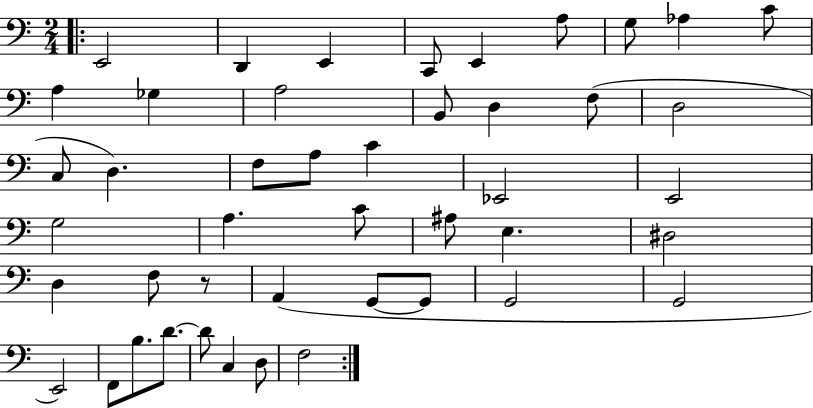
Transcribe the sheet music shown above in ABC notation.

X:1
T:
M:2/4
L:1/8
K:C clef=bass
|: E,,4 | D,,2 E,,2 | C,, E,,2 A, | G, _A,2 C |
A,2 _G,2 | A,4 | B,, D,2 (F, | D,4 |
C, D,3) | F, A, C2 | _E,,4 | E,,4 |
G,4 | A,3 C | ^A, E,3 | ^D,4 |
D,2 F, z | (A,,2 G,,- G,, | G,,4 | G,,4 |
E,,4) | F,, B,3/2 D3/2- | D C,2 D, | F,4 :|